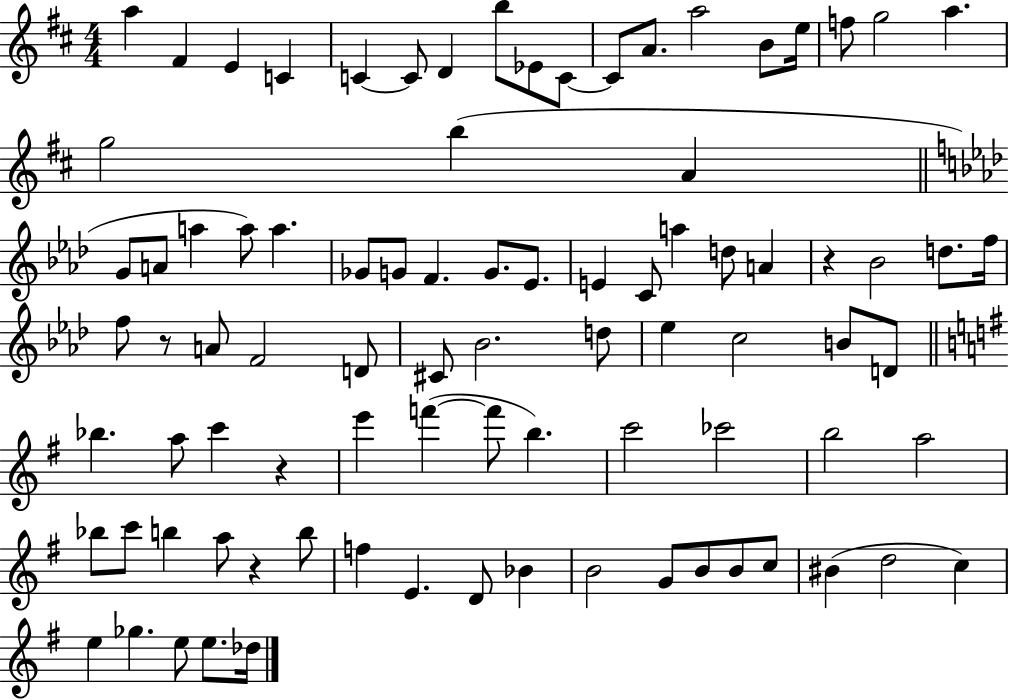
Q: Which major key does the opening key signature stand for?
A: D major